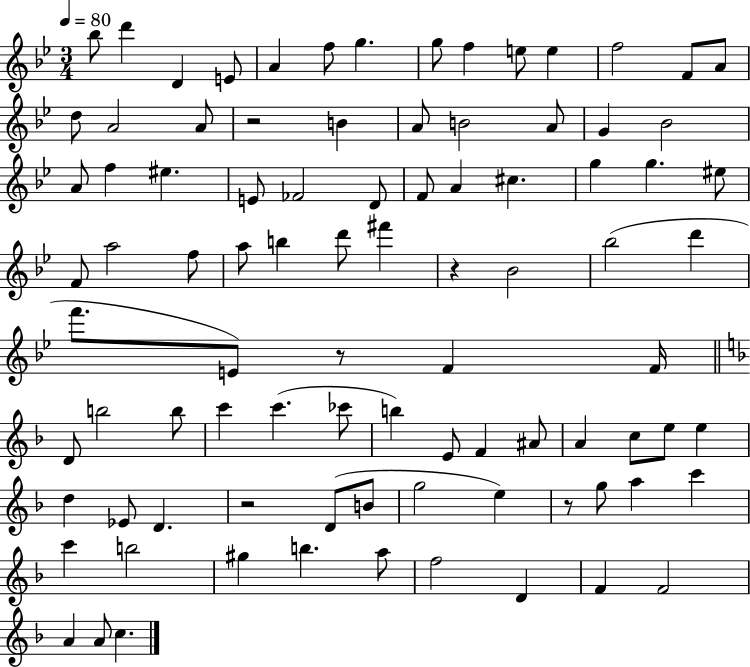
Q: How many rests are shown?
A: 5